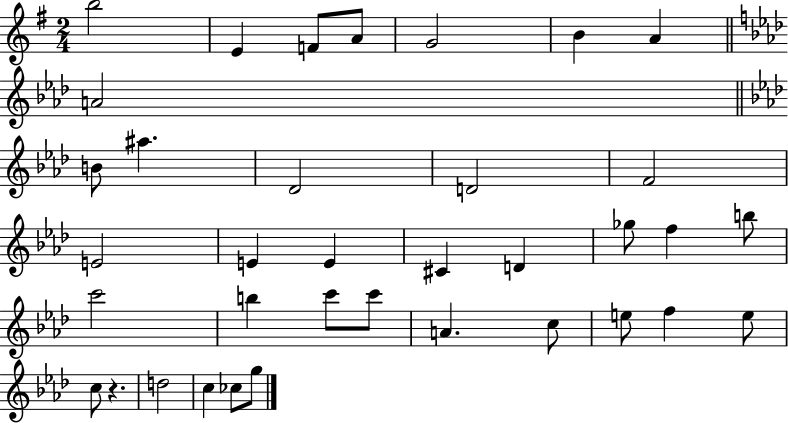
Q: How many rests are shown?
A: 1